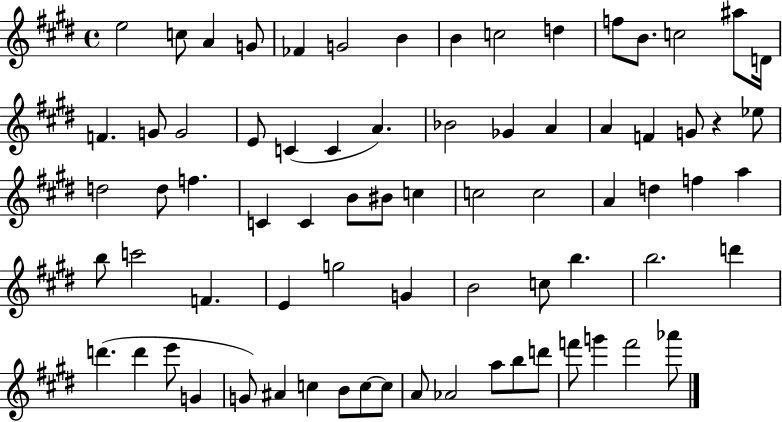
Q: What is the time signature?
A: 4/4